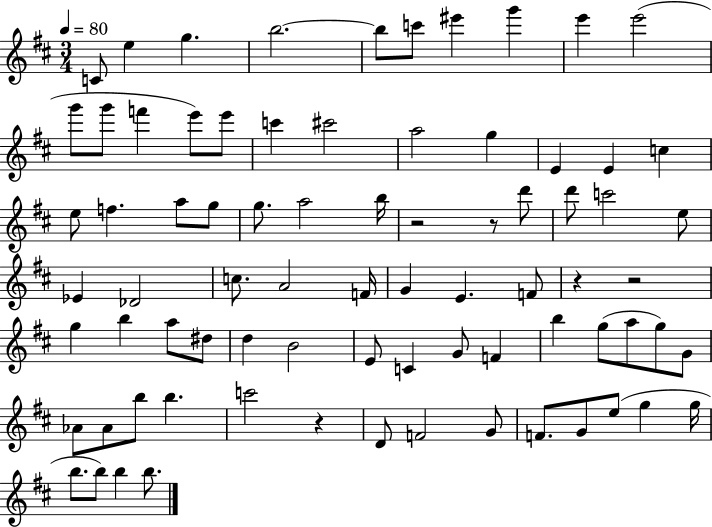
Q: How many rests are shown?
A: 5